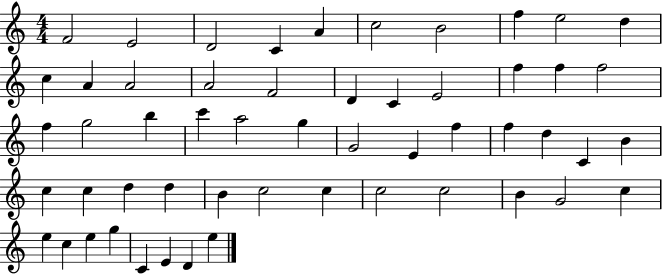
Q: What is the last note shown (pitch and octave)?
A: E5